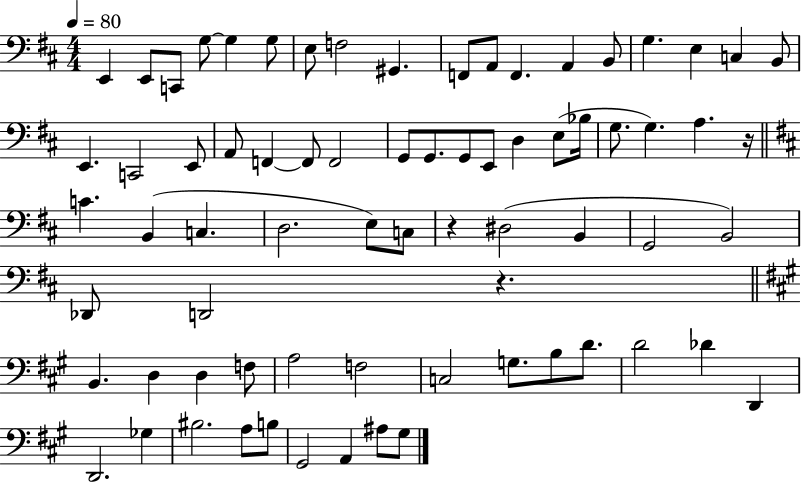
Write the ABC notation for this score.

X:1
T:
M:4/4
L:1/8
Q:1/4=80
K:D clef=bass
E,,2 E,, =C,, G,- G,2 G, | E, =F,4 ^G,,3 | =F,, A,, =F,,3 A,,2 B,, | G,3 E,2 =C,2 B,, |
E,,3 =C,,4 E,, | A,, =F,,2- =F,, =F,,4 | G,, G,,3/2 G,, E,, D,2 (E, _B,/2 | G,3/2 G,3) A,3 z/2 ||
K:D clef=bass
=C3 (B,,2 =C,3 | D,6 E,) =C, | z2 (^D,4 B,,2 | G,,4 B,,4) |
_D,, =D,,4 z3 ||
K:A clef=bass
B,,3 D,2 D,2 =F, | A,4 =F,4 | =C,4 =G,3/2 B, D3/2 | D4 _D2 =D,,2 |
D,,6 _G,2 | ^B,6 A, =B, | G,,4 A,,2 ^A, G, |]